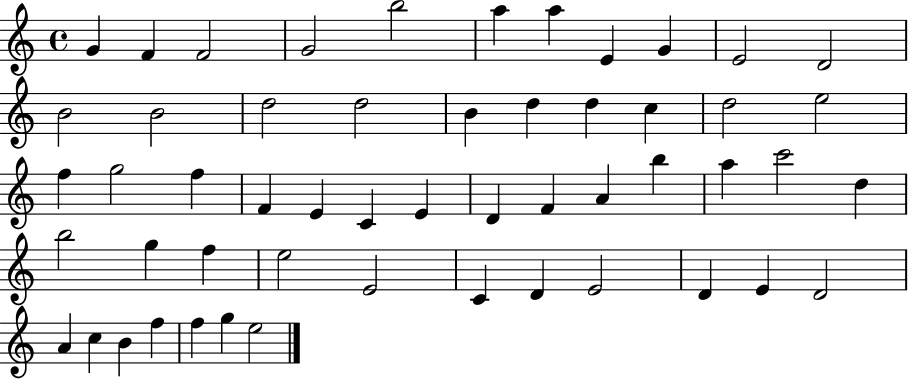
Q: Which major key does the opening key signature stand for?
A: C major